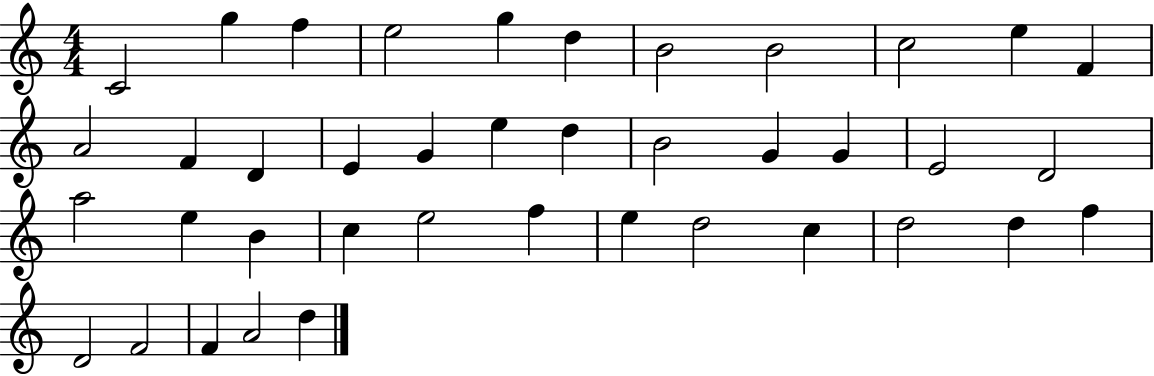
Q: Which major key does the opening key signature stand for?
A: C major